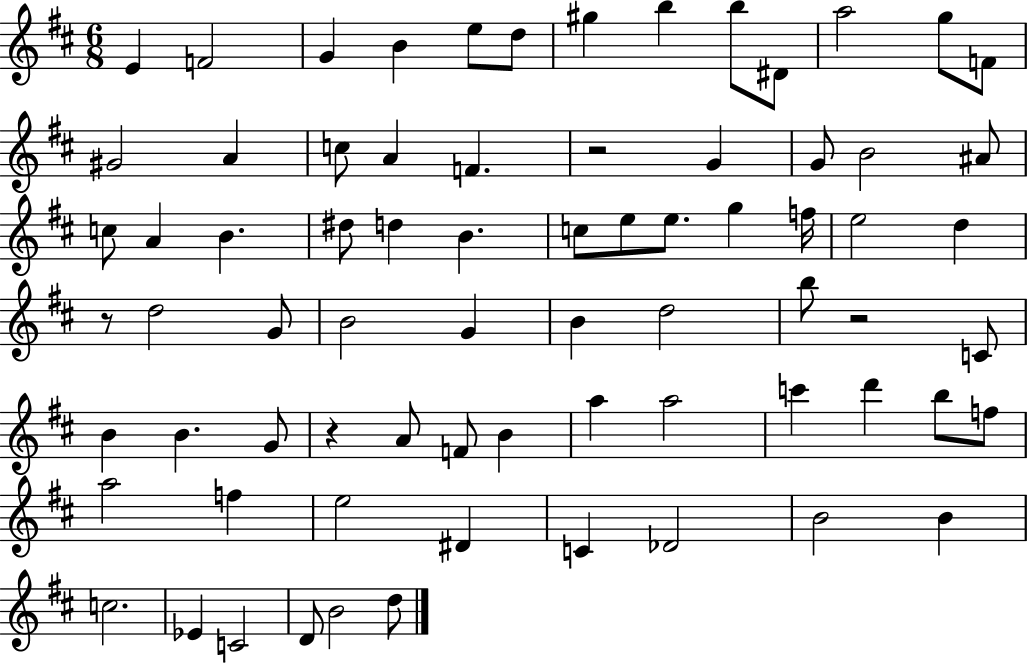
{
  \clef treble
  \numericTimeSignature
  \time 6/8
  \key d \major
  e'4 f'2 | g'4 b'4 e''8 d''8 | gis''4 b''4 b''8 dis'8 | a''2 g''8 f'8 | \break gis'2 a'4 | c''8 a'4 f'4. | r2 g'4 | g'8 b'2 ais'8 | \break c''8 a'4 b'4. | dis''8 d''4 b'4. | c''8 e''8 e''8. g''4 f''16 | e''2 d''4 | \break r8 d''2 g'8 | b'2 g'4 | b'4 d''2 | b''8 r2 c'8 | \break b'4 b'4. g'8 | r4 a'8 f'8 b'4 | a''4 a''2 | c'''4 d'''4 b''8 f''8 | \break a''2 f''4 | e''2 dis'4 | c'4 des'2 | b'2 b'4 | \break c''2. | ees'4 c'2 | d'8 b'2 d''8 | \bar "|."
}